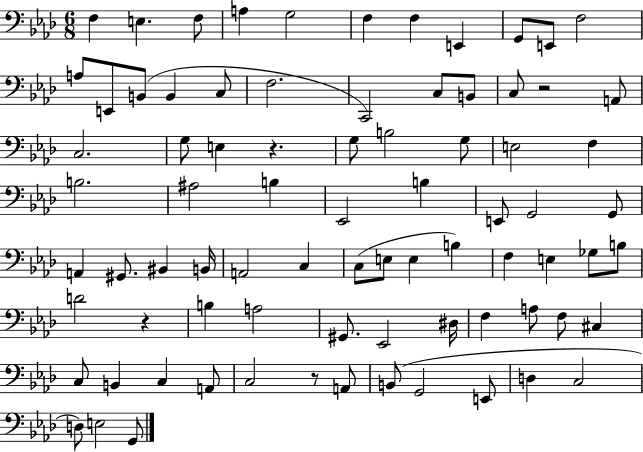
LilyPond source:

{
  \clef bass
  \numericTimeSignature
  \time 6/8
  \key aes \major
  f4 e4. f8 | a4 g2 | f4 f4 e,4 | g,8 e,8 f2 | \break a8 e,8 b,8( b,4 c8 | f2. | c,2) c8 b,8 | c8 r2 a,8 | \break c2. | g8 e4 r4. | g8 b2 g8 | e2 f4 | \break b2. | ais2 b4 | ees,2 b4 | e,8 g,2 g,8 | \break a,4 gis,8. bis,4 b,16 | a,2 c4 | c8( e8 e4 b4) | f4 e4 ges8 b8 | \break d'2 r4 | b4 a2 | gis,8. ees,2 dis16 | f4 a8 f8 cis4 | \break c8 b,4 c4 a,8 | c2 r8 a,8 | b,8( g,2 e,8 | d4 c2 | \break d8) e2 g,8 | \bar "|."
}